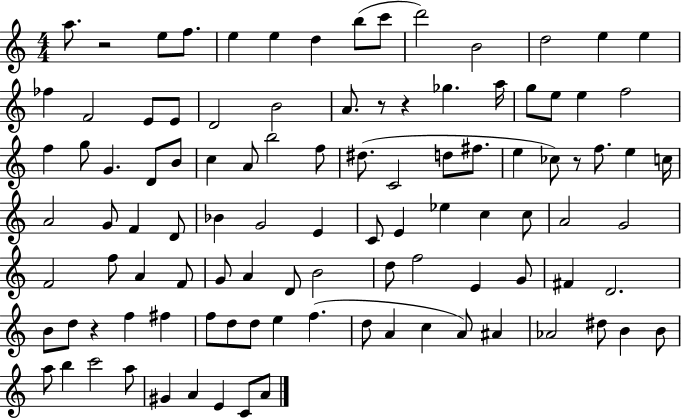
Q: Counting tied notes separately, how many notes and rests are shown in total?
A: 104